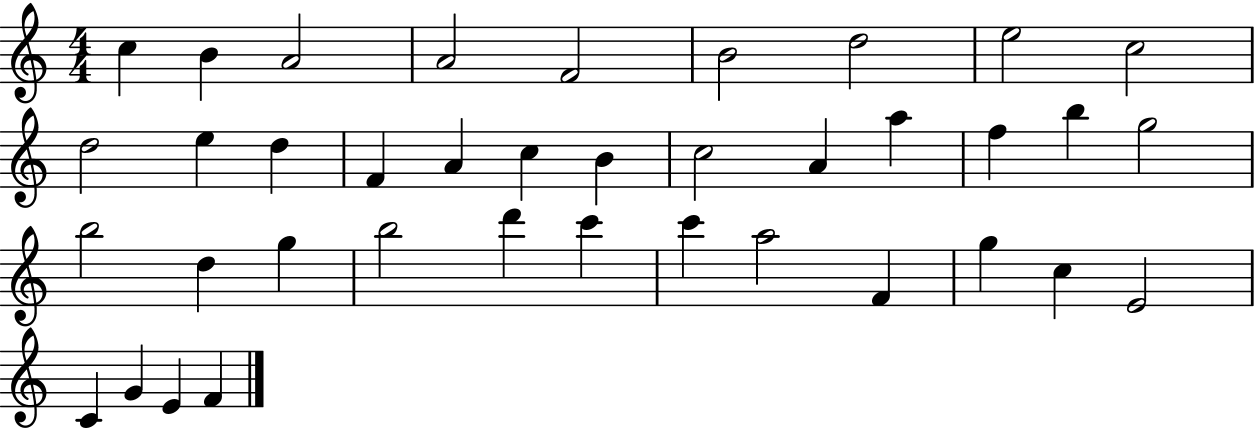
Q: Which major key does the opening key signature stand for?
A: C major